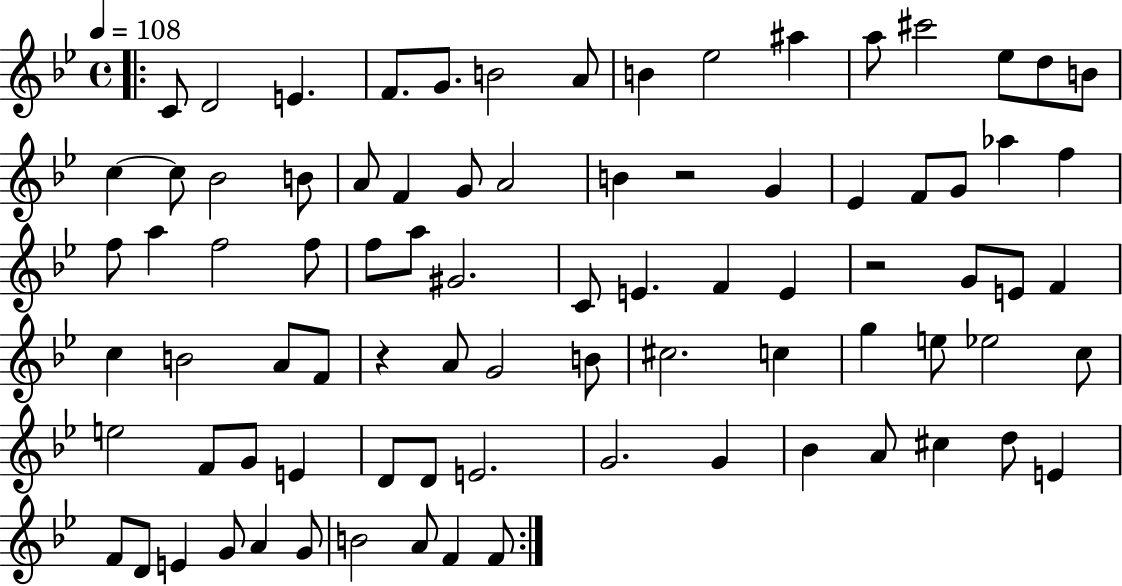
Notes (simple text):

C4/e D4/h E4/q. F4/e. G4/e. B4/h A4/e B4/q Eb5/h A#5/q A5/e C#6/h Eb5/e D5/e B4/e C5/q C5/e Bb4/h B4/e A4/e F4/q G4/e A4/h B4/q R/h G4/q Eb4/q F4/e G4/e Ab5/q F5/q F5/e A5/q F5/h F5/e F5/e A5/e G#4/h. C4/e E4/q. F4/q E4/q R/h G4/e E4/e F4/q C5/q B4/h A4/e F4/e R/q A4/e G4/h B4/e C#5/h. C5/q G5/q E5/e Eb5/h C5/e E5/h F4/e G4/e E4/q D4/e D4/e E4/h. G4/h. G4/q Bb4/q A4/e C#5/q D5/e E4/q F4/e D4/e E4/q G4/e A4/q G4/e B4/h A4/e F4/q F4/e